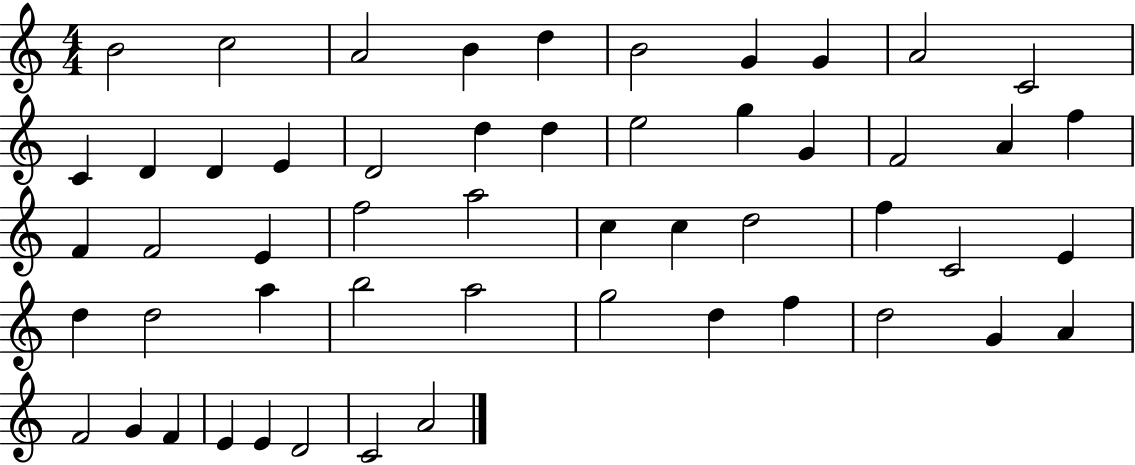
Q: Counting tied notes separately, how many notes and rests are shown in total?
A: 53